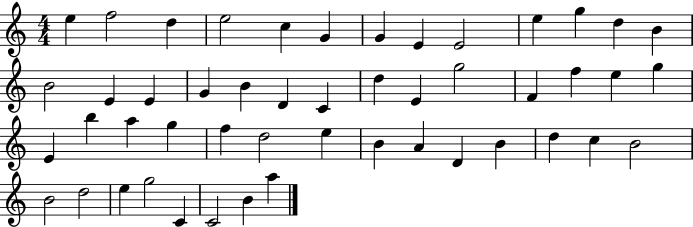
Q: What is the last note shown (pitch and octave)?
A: A5